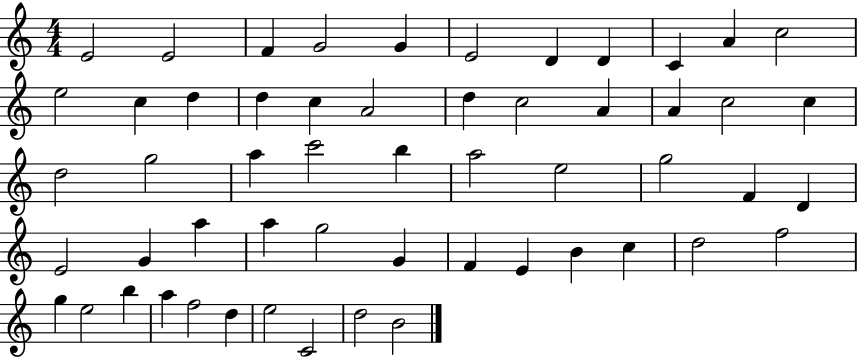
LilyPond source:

{
  \clef treble
  \numericTimeSignature
  \time 4/4
  \key c \major
  e'2 e'2 | f'4 g'2 g'4 | e'2 d'4 d'4 | c'4 a'4 c''2 | \break e''2 c''4 d''4 | d''4 c''4 a'2 | d''4 c''2 a'4 | a'4 c''2 c''4 | \break d''2 g''2 | a''4 c'''2 b''4 | a''2 e''2 | g''2 f'4 d'4 | \break e'2 g'4 a''4 | a''4 g''2 g'4 | f'4 e'4 b'4 c''4 | d''2 f''2 | \break g''4 e''2 b''4 | a''4 f''2 d''4 | e''2 c'2 | d''2 b'2 | \break \bar "|."
}